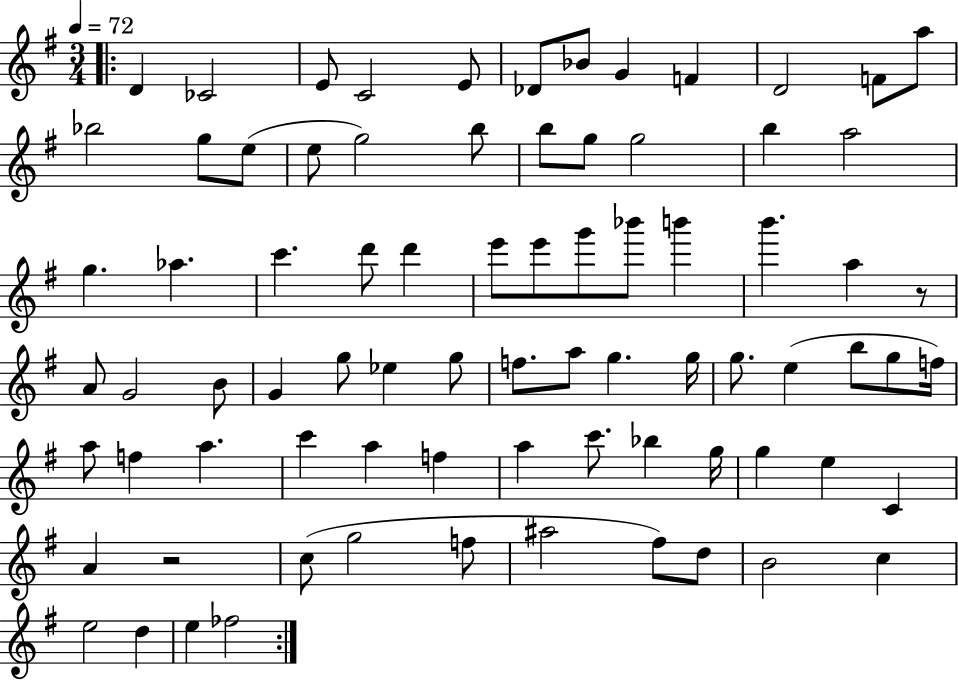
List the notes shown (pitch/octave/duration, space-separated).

D4/q Cb4/h E4/e C4/h E4/e Db4/e Bb4/e G4/q F4/q D4/h F4/e A5/e Bb5/h G5/e E5/e E5/e G5/h B5/e B5/e G5/e G5/h B5/q A5/h G5/q. Ab5/q. C6/q. D6/e D6/q E6/e E6/e G6/e Bb6/e B6/q B6/q. A5/q R/e A4/e G4/h B4/e G4/q G5/e Eb5/q G5/e F5/e. A5/e G5/q. G5/s G5/e. E5/q B5/e G5/e F5/s A5/e F5/q A5/q. C6/q A5/q F5/q A5/q C6/e. Bb5/q G5/s G5/q E5/q C4/q A4/q R/h C5/e G5/h F5/e A#5/h F#5/e D5/e B4/h C5/q E5/h D5/q E5/q Fb5/h